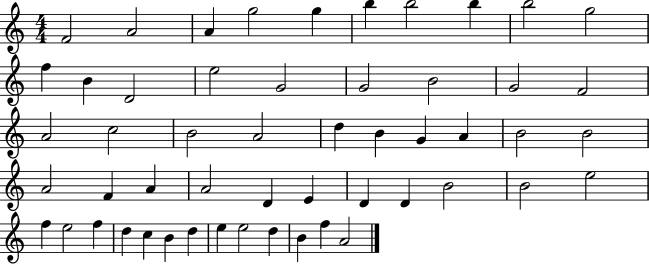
F4/h A4/h A4/q G5/h G5/q B5/q B5/h B5/q B5/h G5/h F5/q B4/q D4/h E5/h G4/h G4/h B4/h G4/h F4/h A4/h C5/h B4/h A4/h D5/q B4/q G4/q A4/q B4/h B4/h A4/h F4/q A4/q A4/h D4/q E4/q D4/q D4/q B4/h B4/h E5/h F5/q E5/h F5/q D5/q C5/q B4/q D5/q E5/q E5/h D5/q B4/q F5/q A4/h